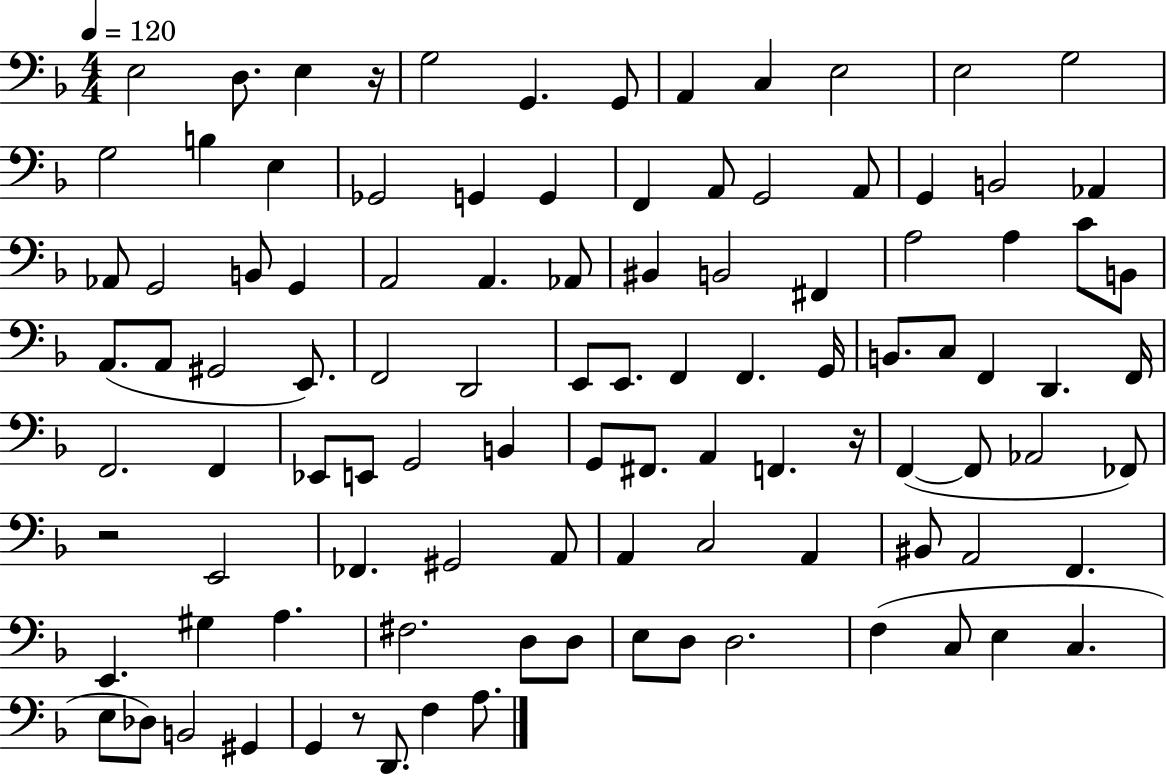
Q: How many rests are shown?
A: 4